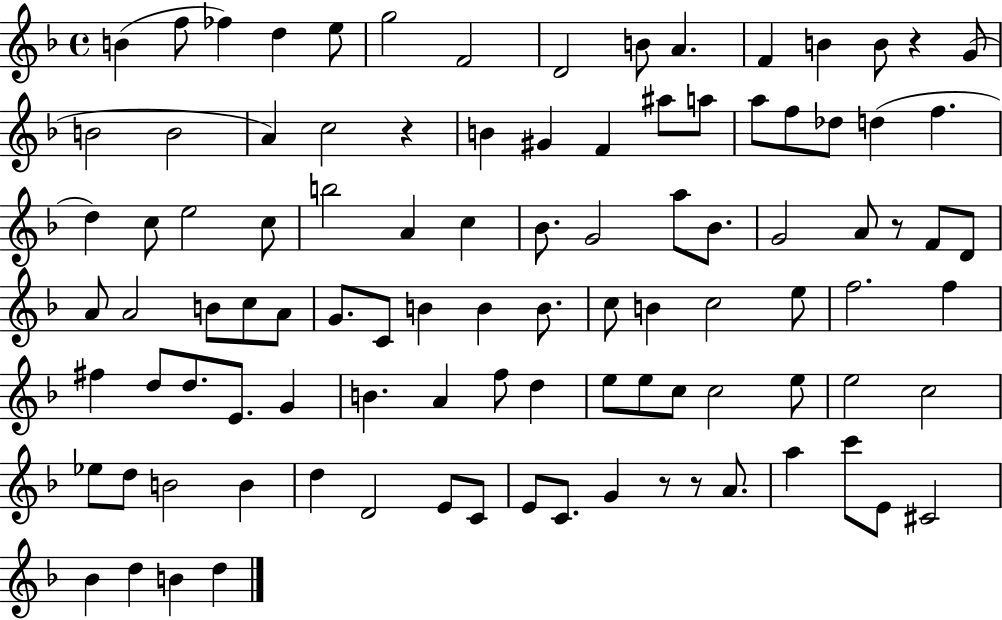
B4/q F5/e Fb5/q D5/q E5/e G5/h F4/h D4/h B4/e A4/q. F4/q B4/q B4/e R/q G4/e B4/h B4/h A4/q C5/h R/q B4/q G#4/q F4/q A#5/e A5/e A5/e F5/e Db5/e D5/q F5/q. D5/q C5/e E5/h C5/e B5/h A4/q C5/q Bb4/e. G4/h A5/e Bb4/e. G4/h A4/e R/e F4/e D4/e A4/e A4/h B4/e C5/e A4/e G4/e. C4/e B4/q B4/q B4/e. C5/e B4/q C5/h E5/e F5/h. F5/q F#5/q D5/e D5/e. E4/e. G4/q B4/q. A4/q F5/e D5/q E5/e E5/e C5/e C5/h E5/e E5/h C5/h Eb5/e D5/e B4/h B4/q D5/q D4/h E4/e C4/e E4/e C4/e. G4/q R/e R/e A4/e. A5/q C6/e E4/e C#4/h Bb4/q D5/q B4/q D5/q